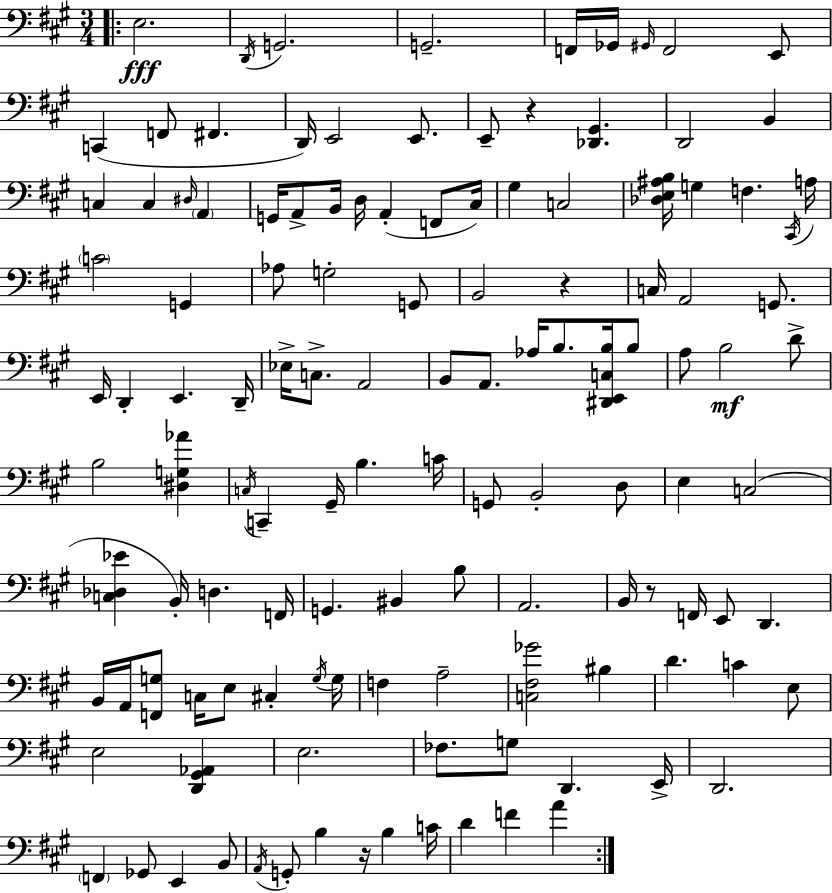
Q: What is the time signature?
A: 3/4